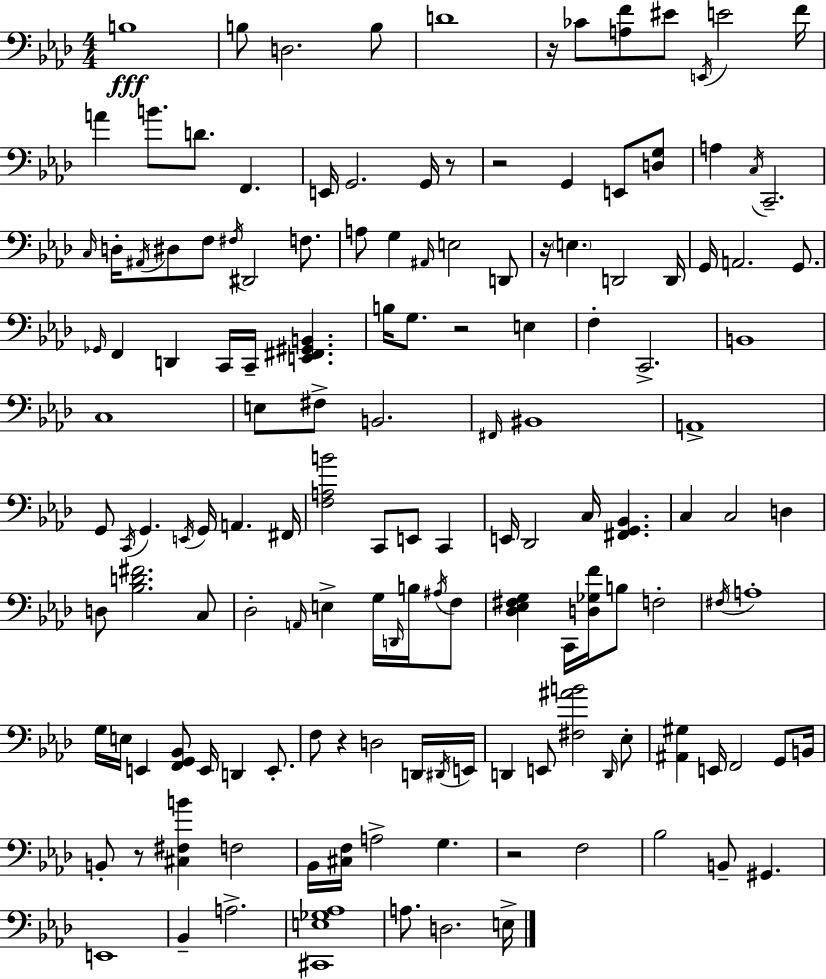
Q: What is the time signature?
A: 4/4